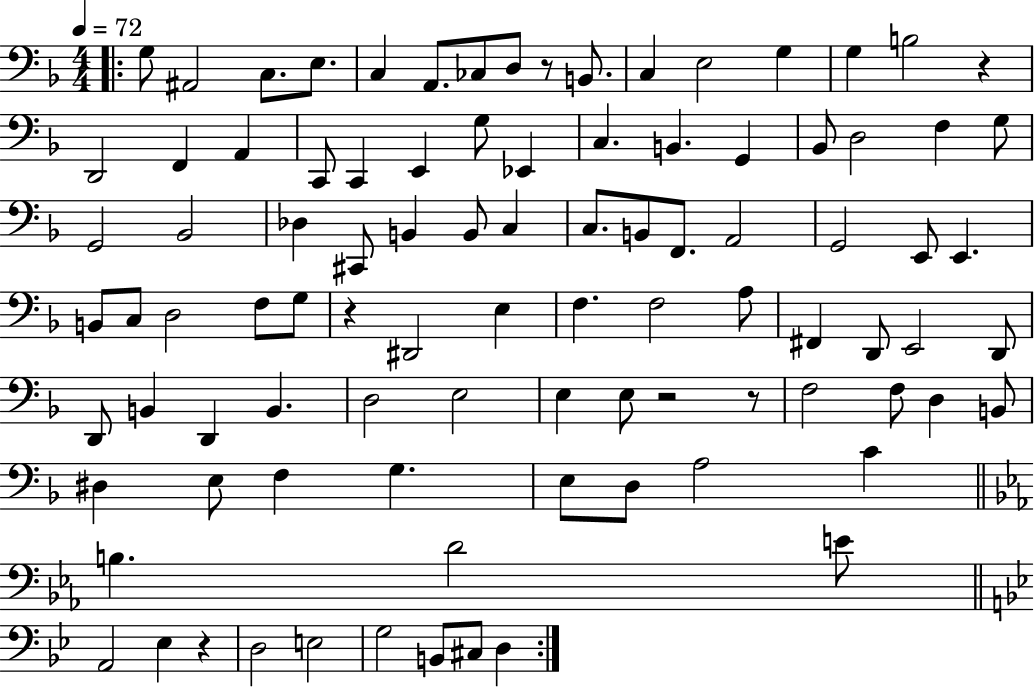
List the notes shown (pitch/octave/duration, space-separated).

G3/e A#2/h C3/e. E3/e. C3/q A2/e. Cb3/e D3/e R/e B2/e. C3/q E3/h G3/q G3/q B3/h R/q D2/h F2/q A2/q C2/e C2/q E2/q G3/e Eb2/q C3/q. B2/q. G2/q Bb2/e D3/h F3/q G3/e G2/h Bb2/h Db3/q C#2/e B2/q B2/e C3/q C3/e. B2/e F2/e. A2/h G2/h E2/e E2/q. B2/e C3/e D3/h F3/e G3/e R/q D#2/h E3/q F3/q. F3/h A3/e F#2/q D2/e E2/h D2/e D2/e B2/q D2/q B2/q. D3/h E3/h E3/q E3/e R/h R/e F3/h F3/e D3/q B2/e D#3/q E3/e F3/q G3/q. E3/e D3/e A3/h C4/q B3/q. D4/h E4/e A2/h Eb3/q R/q D3/h E3/h G3/h B2/e C#3/e D3/q